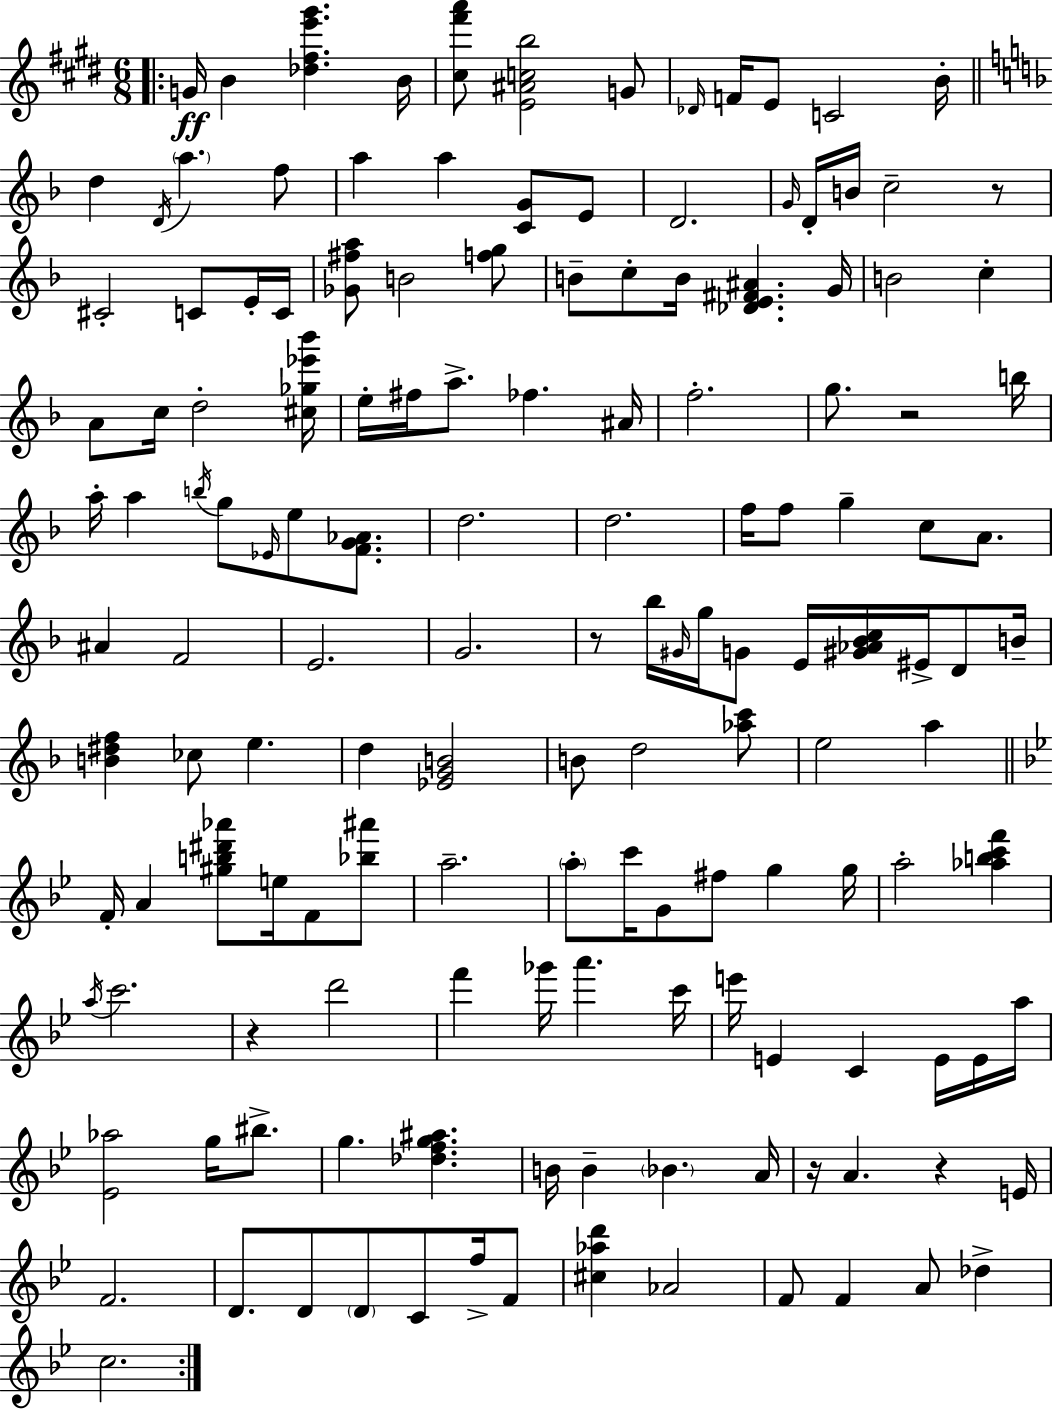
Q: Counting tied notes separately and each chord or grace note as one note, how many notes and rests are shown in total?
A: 147